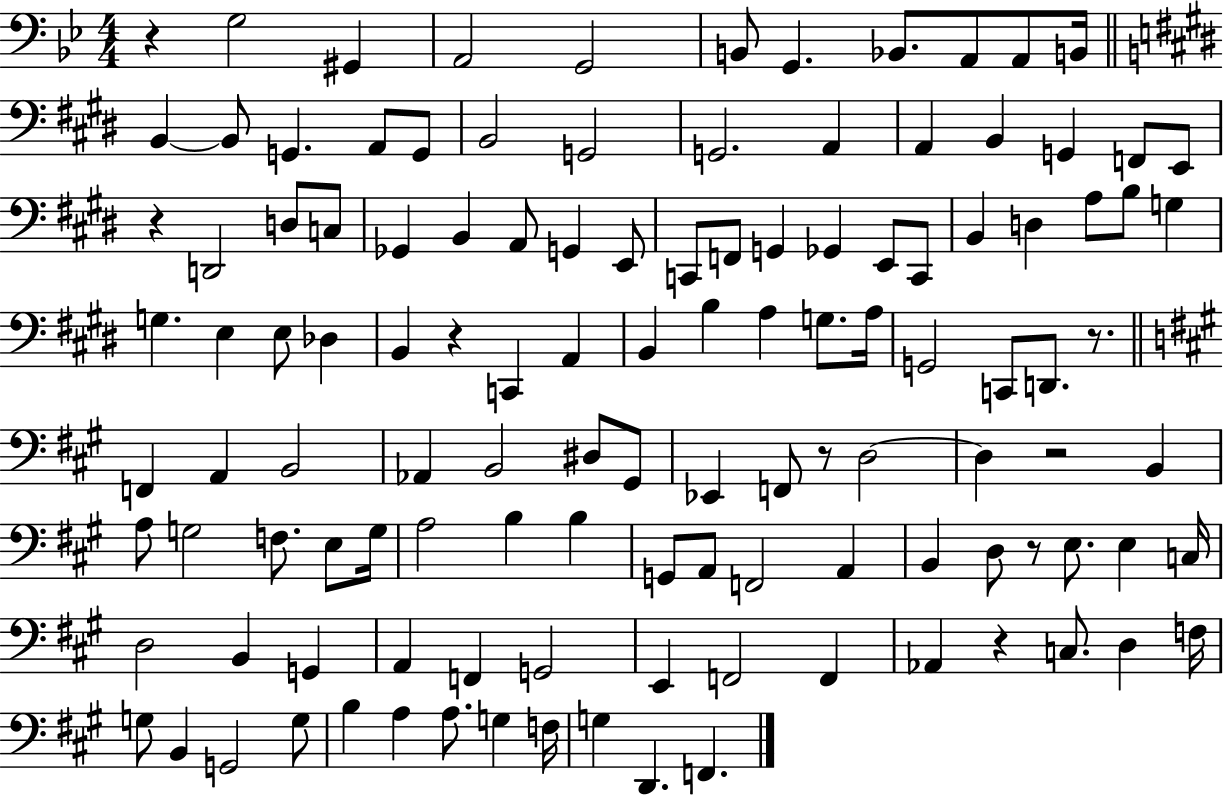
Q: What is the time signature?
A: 4/4